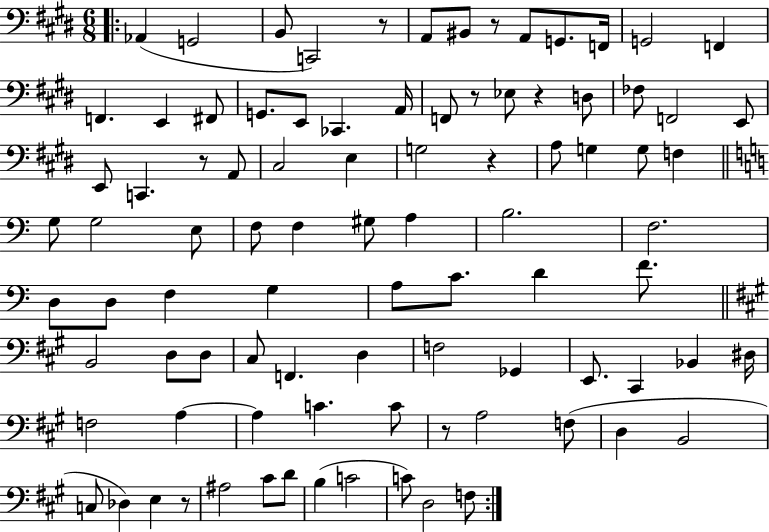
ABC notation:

X:1
T:
M:6/8
L:1/8
K:E clef=bass
|: (_A,,2 =G,,4 | B,, =C,,4) z | A,, ^B,, z A,, =G,,3/2 =F,,/2 | =G,,4 =F,,2 |
=F,,3 E,,2 ^F,, | =G,,3/2 E,, _C,,3 A,,/2 | =F,, z _E, z2 =D, | _F, =F,,4 E,, |
E,, =C,,3 z A,, | C,4 E,2 | =G,4 z2 | A, =G,2 =G, =F,2 ||
K:Am clef=bass
G, G,4 E, | F, F,2 ^G, A,2 | B,6 | F,6 |
D, D, F,2 G,2 | A, C3/2 D2 F3/2 ||
K:A clef=bass
B,,4 D, D, | C, =F,,3 D,2 | =F,4 _G,,2 | E,,3/2 C,,2 _B,,2 ^D,/2 |
=F,4 A,2- | A,2 =C3 =C | z A,4 (=F, | D,2 B,,4 |
=C, _D,2) E,2 z | ^A,4 C D | (B,2 =C4 | =C) D,4 =F, :|